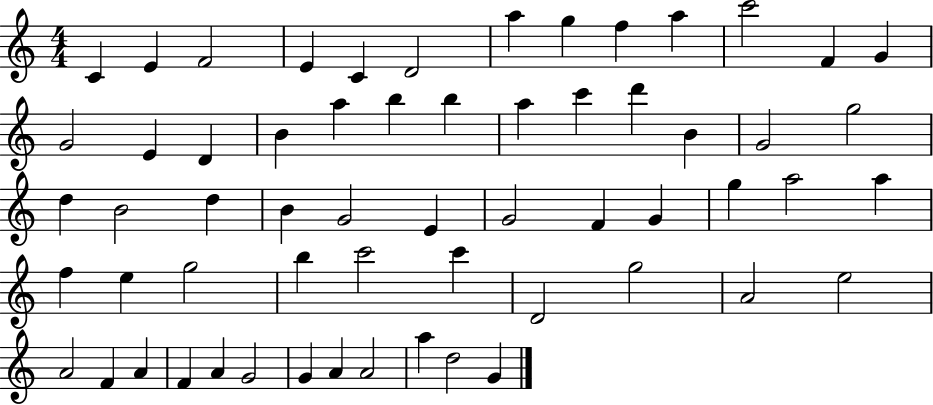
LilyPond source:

{
  \clef treble
  \numericTimeSignature
  \time 4/4
  \key c \major
  c'4 e'4 f'2 | e'4 c'4 d'2 | a''4 g''4 f''4 a''4 | c'''2 f'4 g'4 | \break g'2 e'4 d'4 | b'4 a''4 b''4 b''4 | a''4 c'''4 d'''4 b'4 | g'2 g''2 | \break d''4 b'2 d''4 | b'4 g'2 e'4 | g'2 f'4 g'4 | g''4 a''2 a''4 | \break f''4 e''4 g''2 | b''4 c'''2 c'''4 | d'2 g''2 | a'2 e''2 | \break a'2 f'4 a'4 | f'4 a'4 g'2 | g'4 a'4 a'2 | a''4 d''2 g'4 | \break \bar "|."
}